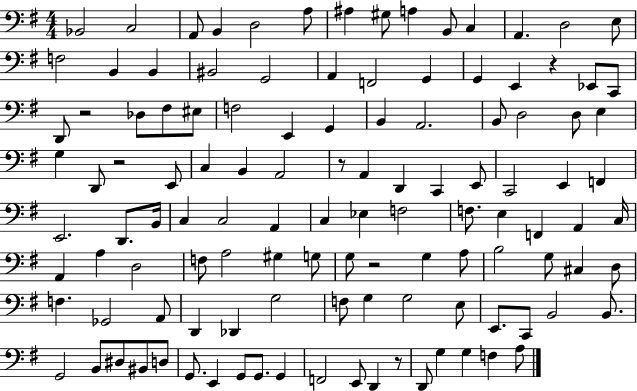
{
  \clef bass
  \numericTimeSignature
  \time 4/4
  \key g \major
  bes,2 c2 | a,8 b,4 d2 a8 | ais4 gis8 a4 b,8 c4 | a,4. d2 e8 | \break f2 b,4 b,4 | bis,2 g,2 | a,4 f,2 g,4 | g,4 e,4 r4 ees,8 c,8 | \break d,8 r2 des8 fis8 eis8 | f2 e,4 g,4 | b,4 a,2. | b,8 d2 d8 e4 | \break g4 d,8 r2 e,8 | c4 b,4 a,2 | r8 a,4 d,4 c,4 e,8 | c,2 e,4 f,4 | \break e,2. d,8. b,16 | c4 c2 a,4 | c4 ees4 f2 | f8. e4 f,4 a,4 c16 | \break a,4 a4 d2 | f8 a2 gis4 g8 | g8 r2 g4 a8 | b2 g8 cis4 d8 | \break f4. ges,2 a,8 | d,4 des,4 g2 | f8 g4 g2 e8 | e,8. c,8 b,2 b,8. | \break g,2 b,8 dis8 bis,8 d8 | g,8. e,4 g,8 g,8. g,4 | f,2 e,8 d,4 r8 | d,8 g4 g4 f4 a8 | \break \bar "|."
}